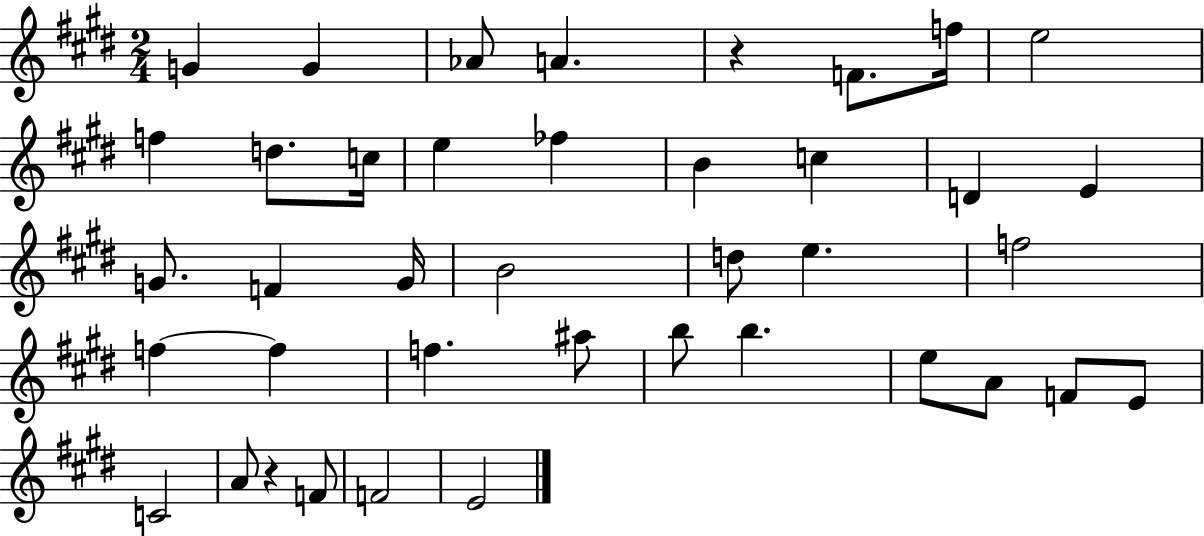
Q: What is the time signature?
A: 2/4